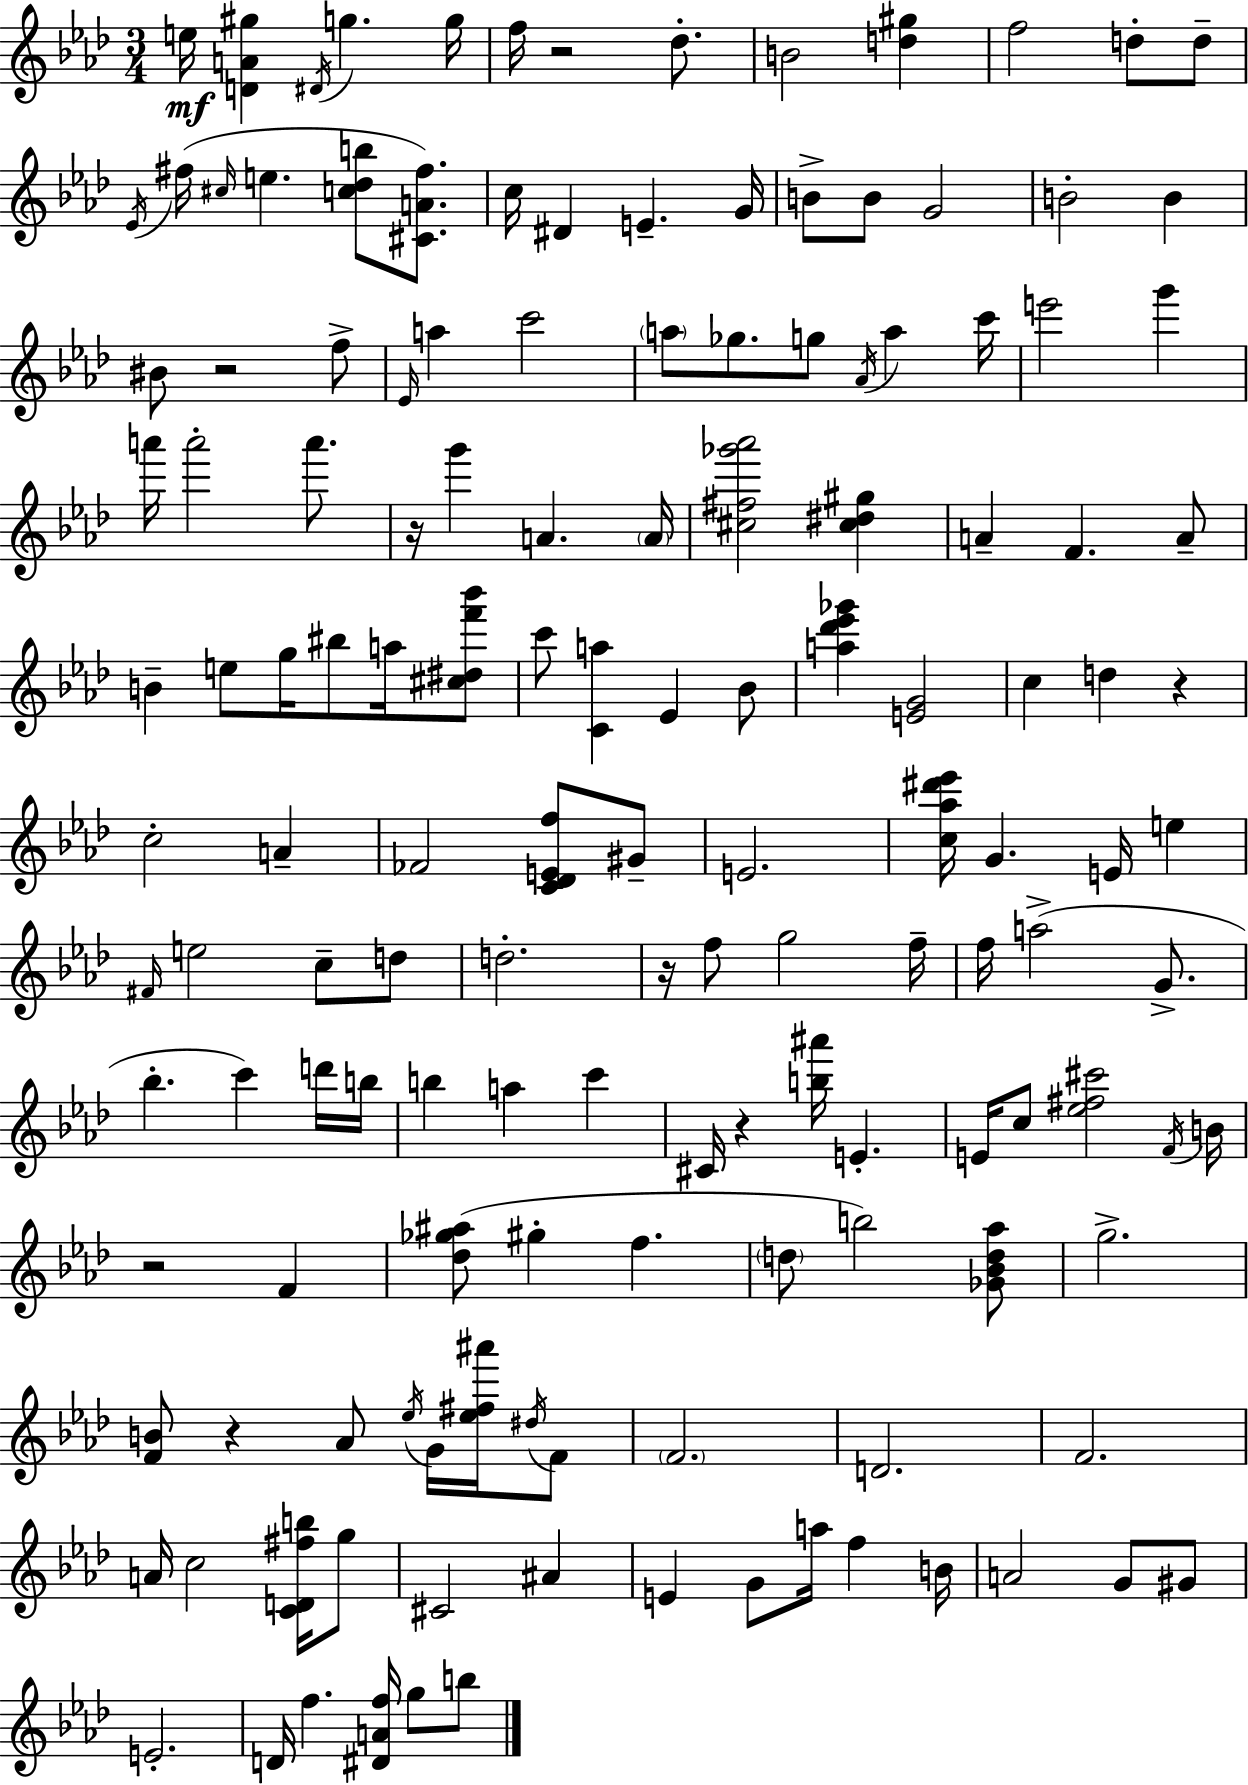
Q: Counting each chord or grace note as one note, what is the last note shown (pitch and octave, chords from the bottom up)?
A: B5